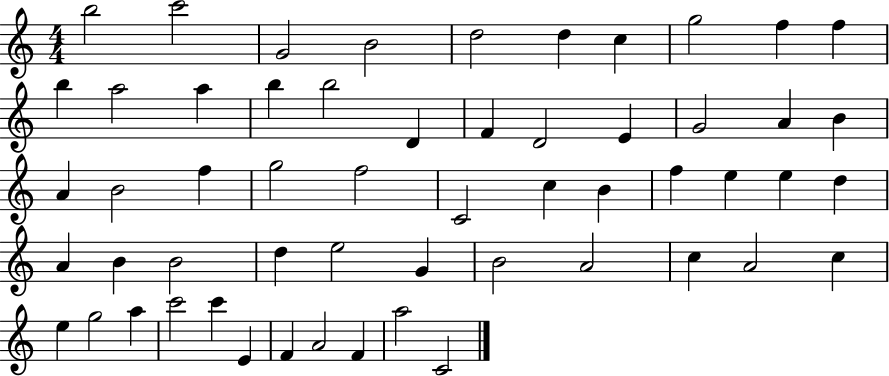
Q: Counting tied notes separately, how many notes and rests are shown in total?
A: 56